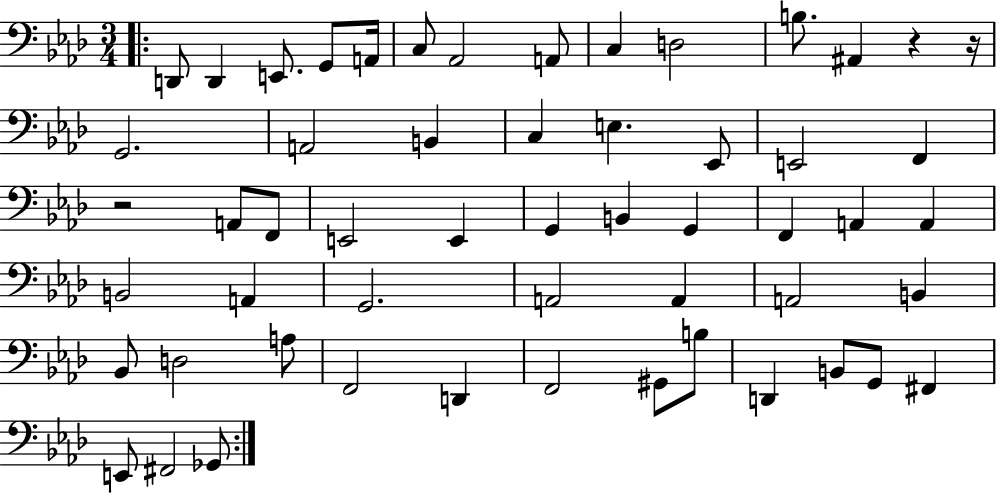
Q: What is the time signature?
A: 3/4